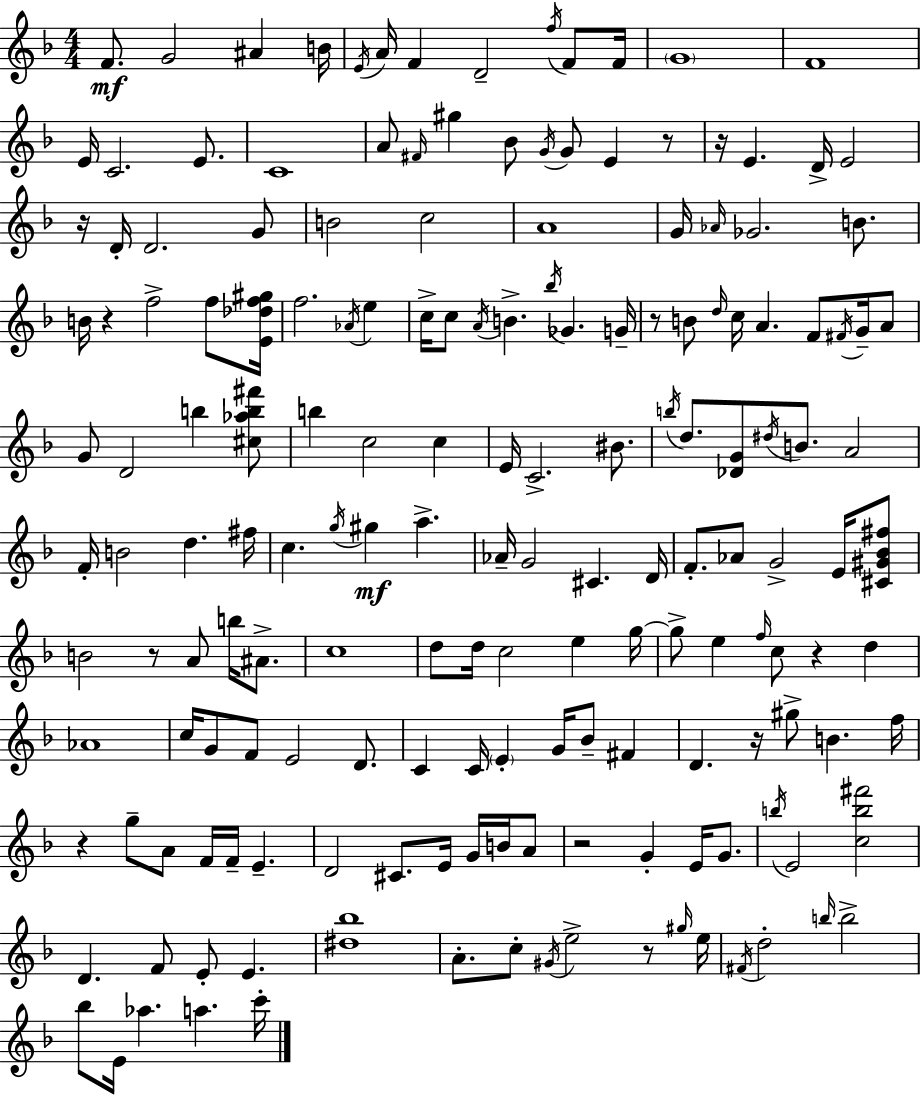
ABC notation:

X:1
T:
M:4/4
L:1/8
K:F
!mf!F3/2 G4 ^A2 =B/2 | {/E/2} A/2 F2 !tenuto!D4 {/f/2} F F/2 | G8 | F8 |
E/2 C6 E3/2 | C8 | A {^F/2} ^g2 B {/=G/2} =G E2 z | z/2 E3 !accent!D/2 E4 |
z/2 .D/2 D6 G | =B4 c4 | A8 | G/2 {_A/2} _G6 =B3/2 |
=B/2 z2 !accent!f4 f [E_df^g]/2 | f6 {/_A/2} e2 | !accent!c/2 c {/A/2} !accent!=B3 {/_b/2} _G3 !tenuto!=G/2 | z =B {d/2} c/2 A3 F {/^F/2} !tenuto!G/2 A |
G D4 =b2 [^c_a=b^f'] | =b2 c4 c2 | E/2 !accent!C6 ^B3/2 | {/=b/2} d3/2 [_DG] {/^d/2} =B3/2 A4 |
.F/2 =B4 d3 ^f/2 | c3 {/g/2} !mf!^g2 !accent!a3 | !tenuto!_A/2 G4 ^C3 D/2 | .F3/2 _A !accent!G4 E/2 [^C^GB^f] |
=B4 z A =b/2 !accent!^A3/2 | c8 | d d/2 c4 e2 g/2- | !accent!g e2 {f/2} c z2 d2 |
_A8 | c/2 G F E4 D3/2 | C2 C/2 .E2 G/2 !tenuto!B ^F2 | D3 z/2 !accent!^g =B3 f/2 |
z2 !tenuto!g A F/2 !tenuto!F/2 !tenuto!E3 | D4 ^C3/2 E/2 G/2 =B/2 A | z4 .G2 E/2 G3/2 | {/=b/2} E4 [c=b^f']4 |
D3 F .E E3 | [^db]8 | .A3/2 .c {/^G/2} !accent!e4 z {^g/2} e/2 | {/^F/2} .d4 {=b/2} !accent!=b4 |
b E/2 _a3 =a3 .c'/2 |]